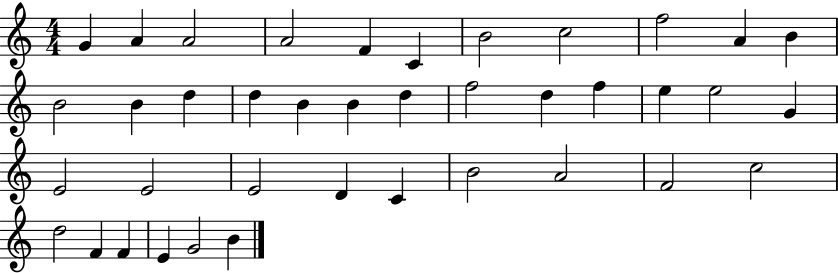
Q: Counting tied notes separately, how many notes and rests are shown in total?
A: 39